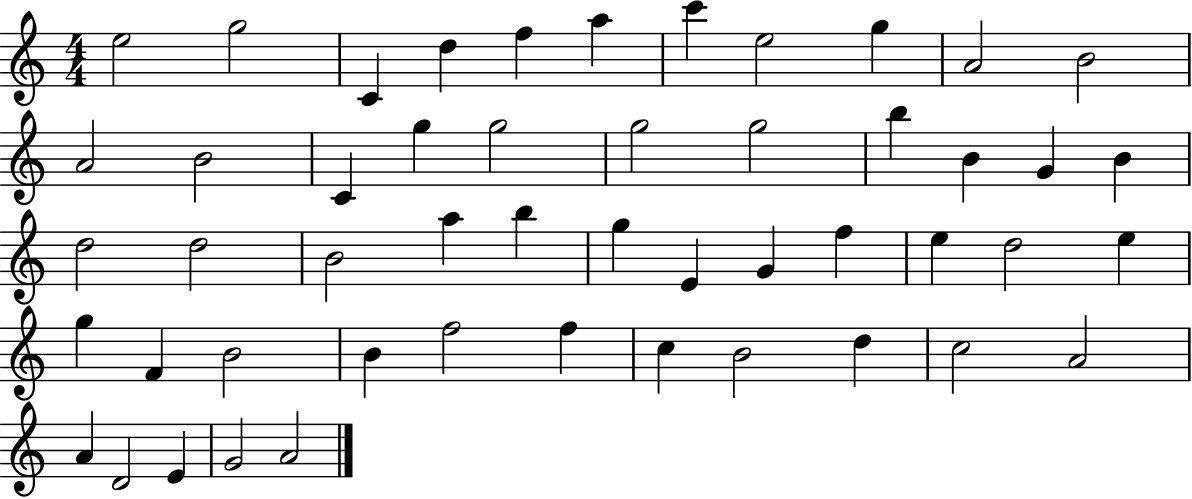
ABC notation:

X:1
T:
M:4/4
L:1/8
K:C
e4 g4 | C2 d2 f2 a2 | c'2 e4 g2 | A4 B4 |
A4 B4 | C2 g2 g4 | g4 g4 | b2 B2 G2 B2 |
d4 d4 | B4 a2 b2 | g2 E2 G2 f2 | e2 d4 e2 |
g2 F2 B4 | B2 f4 f2 | c2 B4 d2 | c4 A4 |
A2 D4 E2 | G4 A4 |]